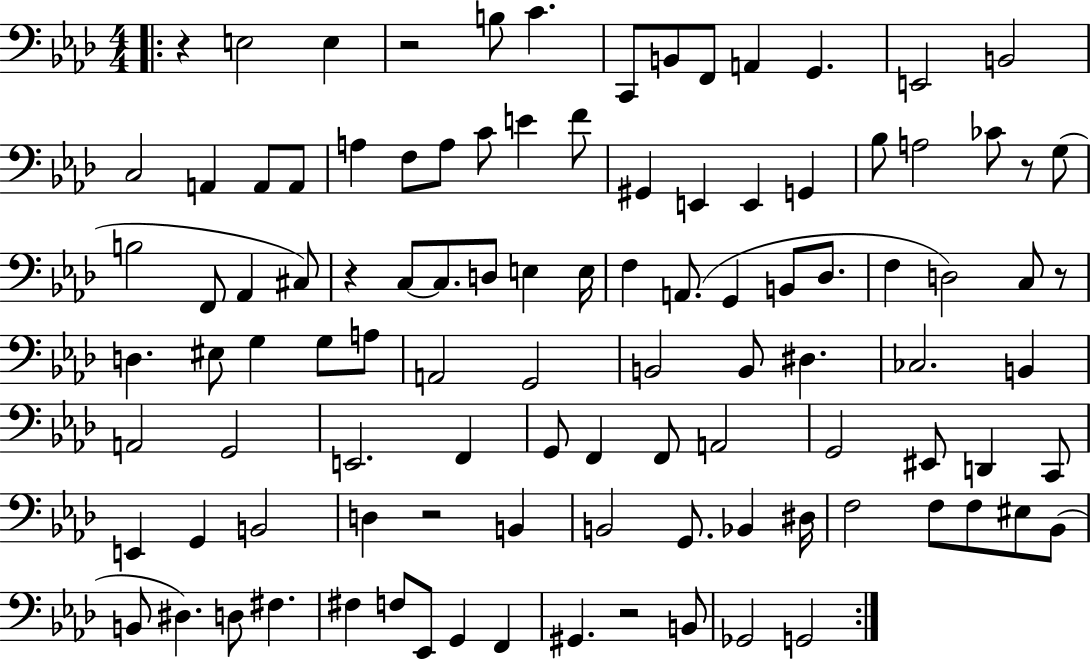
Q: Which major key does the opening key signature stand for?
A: Ab major